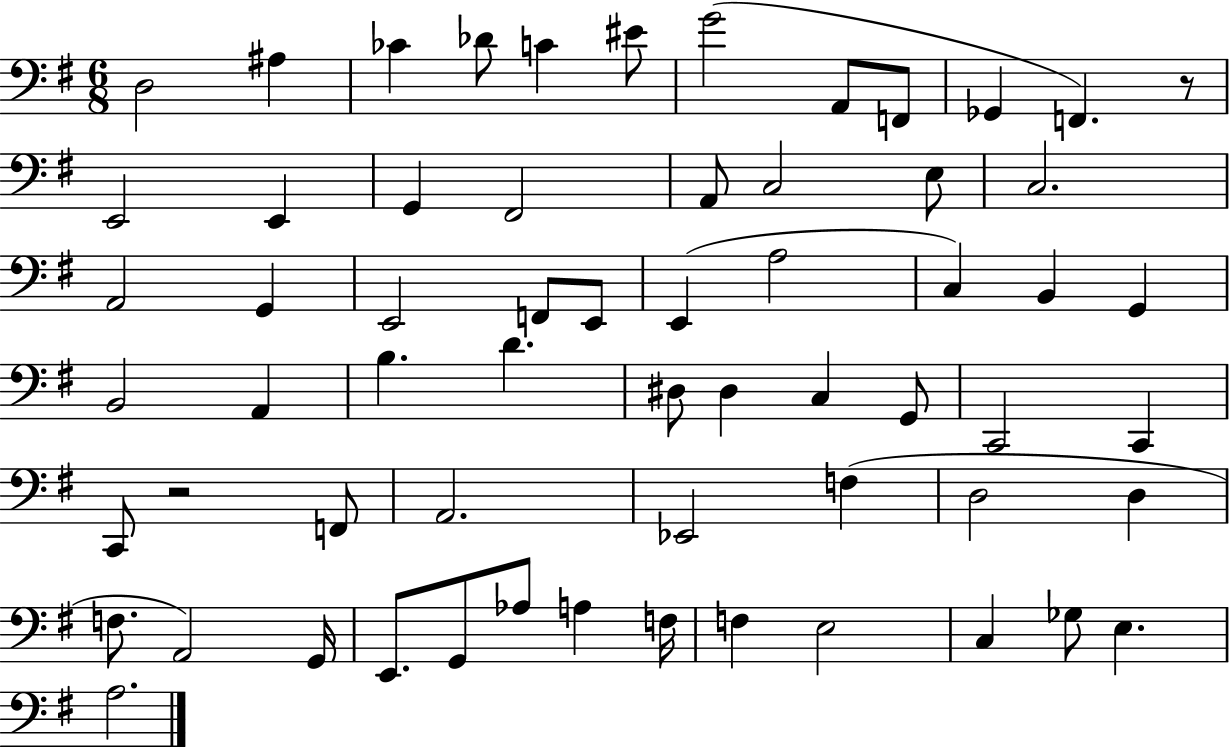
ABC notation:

X:1
T:
M:6/8
L:1/8
K:G clef=bass
D,4 ^A,2 | _C2 _D =C2 ^E | (G4 A,, =F,, | _G,,2 =F,,3) z |
E,,4 E,,2 | G,,2 F,,4 | A,, C,4 E, | C,6 |
A,,4 G,,2 | E,,4 =F,, E,, | (E,,2 A,4 | C,2) B,,2 G,,2 |
B,,4 A,,2 | B,3 D3 | ^D, ^D,2 C,2 G,, | C,,4 C,,2 |
C,, z4 =F,, | A,,6 | _E,,4 (=F,2 | D,4 D,2 |
=F,3/2 A,,4) G,,/2 | E,,3/2 G,, _A, =A,2 =F,/2 | =F,2 E,4 | C,2 _G, E,3 |
A,6 |]